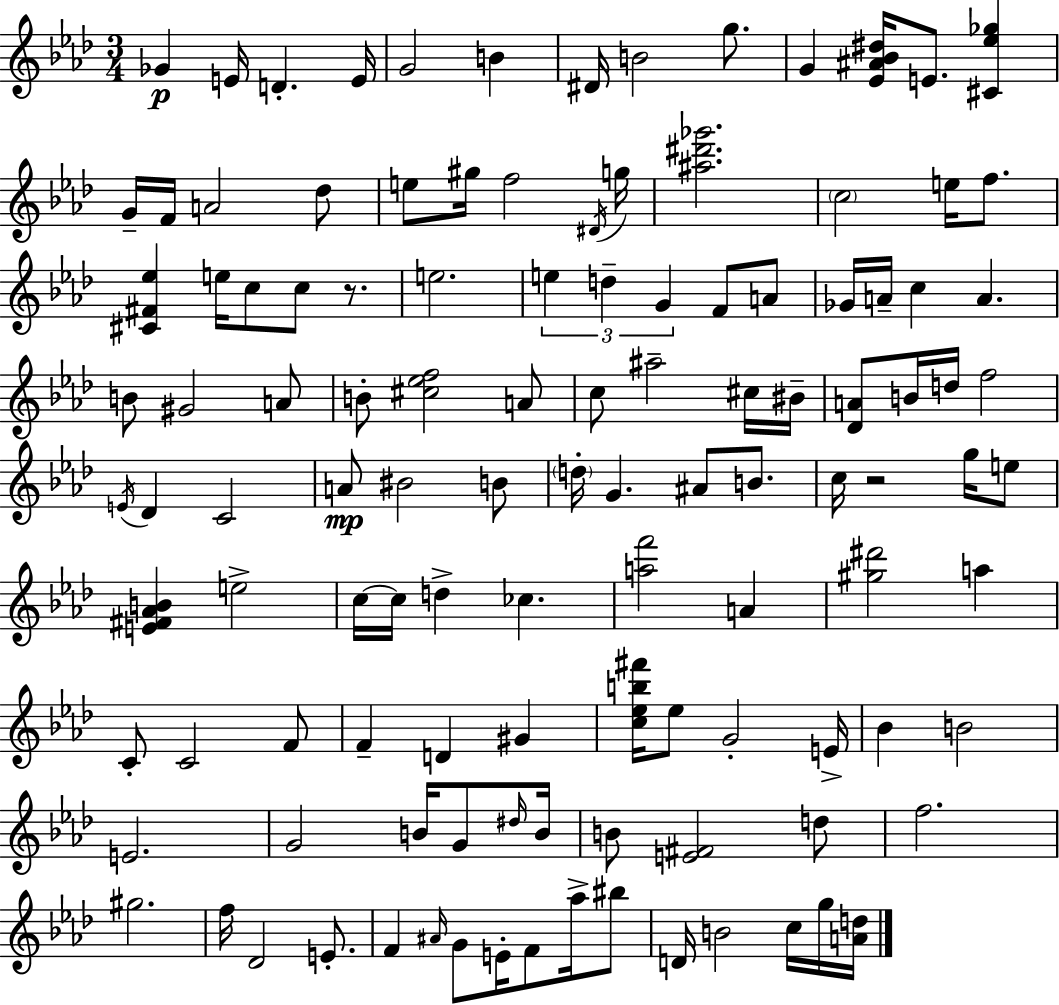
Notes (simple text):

Gb4/q E4/s D4/q. E4/s G4/h B4/q D#4/s B4/h G5/e. G4/q [Eb4,A#4,Bb4,D#5]/s E4/e. [C#4,Eb5,Gb5]/q G4/s F4/s A4/h Db5/e E5/e G#5/s F5/h {D#4/s} G5/s [A#5,D#6,Gb6]/h. C5/h E5/s F5/e. [C#4,F#4,Eb5]/q E5/s C5/e C5/e R/e. E5/h. 3(E5/q D5/q G4/q) F4/e A4/e Gb4/s A4/s C5/q A4/q. B4/e G#4/h A4/e B4/e [C#5,Eb5,F5]/h A4/e C5/e A#5/h C#5/s B#4/s [Db4,A4]/e B4/s D5/s F5/h {E4/s} Db4/q C4/h A4/e B#4/h B4/e D5/s G4/q. A#4/e B4/e. C5/s R/h G5/s E5/e [E4,F#4,Ab4,B4]/q E5/h C5/s C5/s D5/q Cb5/q. [A5,F6]/h A4/q [G#5,D#6]/h A5/q C4/e C4/h F4/e F4/q D4/q G#4/q [C5,Eb5,B5,F#6]/s Eb5/e G4/h E4/s Bb4/q B4/h E4/h. G4/h B4/s G4/e {D#5/s} B4/s B4/e [E4,F#4]/h D5/e F5/h. G#5/h. F5/s Db4/h E4/e. F4/q {A#4/s} G4/e E4/s F4/e Ab5/s B#5/e D4/s B4/h C5/s G5/s [A4,D5]/s